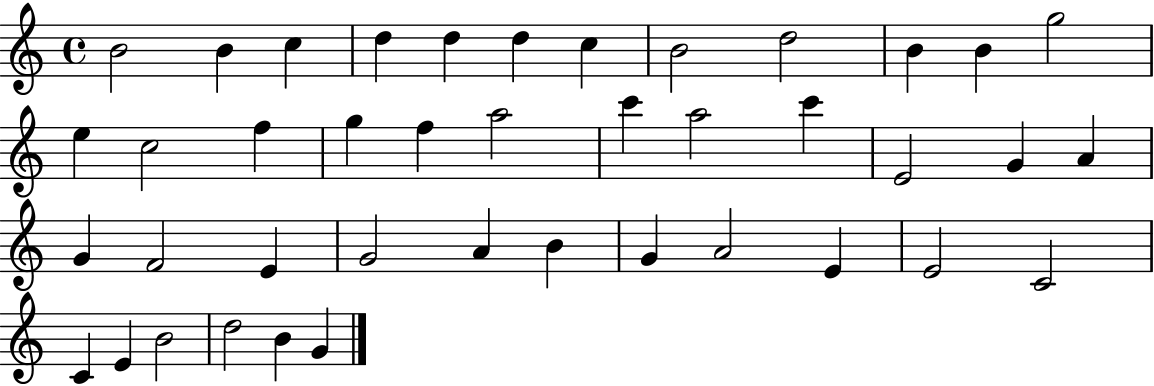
X:1
T:
M:C
L:1/8
K:C
B4 B2 c2 | d2 d2 d2 c2 | B4 d4 | B2 B2 g4 |
e2 c4 f2 | g2 f2 a4 | c'2 a4 c'2 | E4 G2 A2 |
G2 F4 E2 | G4 A2 B2 | G2 A4 E2 | E4 C4 |
C2 E2 B4 | d4 B2 G2 |]